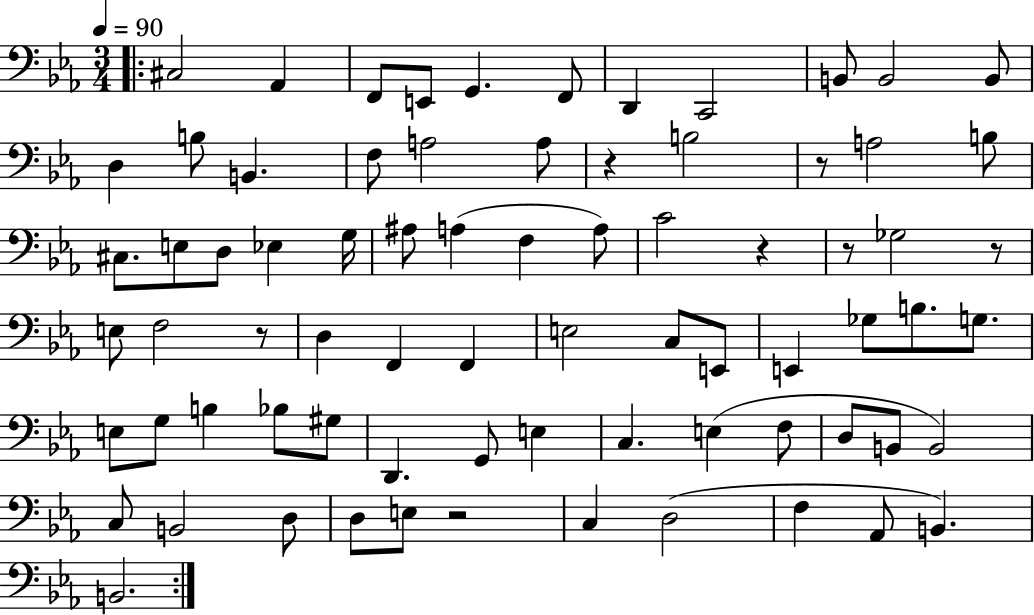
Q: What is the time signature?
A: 3/4